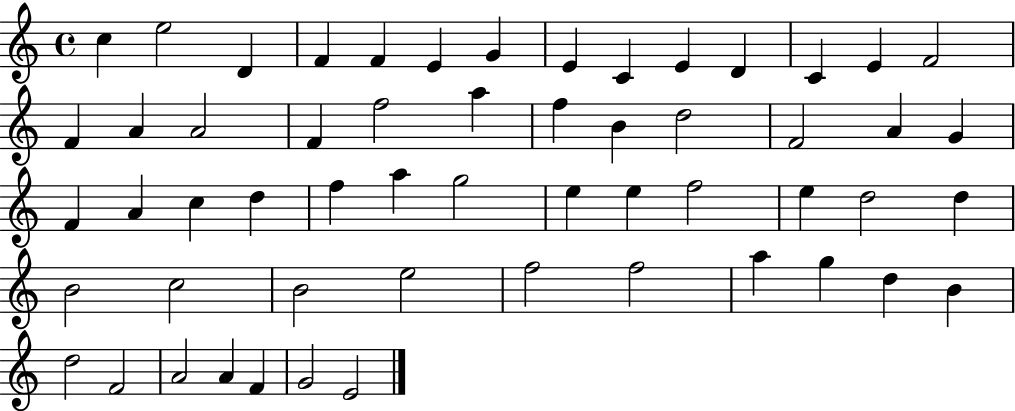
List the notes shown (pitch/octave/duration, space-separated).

C5/q E5/h D4/q F4/q F4/q E4/q G4/q E4/q C4/q E4/q D4/q C4/q E4/q F4/h F4/q A4/q A4/h F4/q F5/h A5/q F5/q B4/q D5/h F4/h A4/q G4/q F4/q A4/q C5/q D5/q F5/q A5/q G5/h E5/q E5/q F5/h E5/q D5/h D5/q B4/h C5/h B4/h E5/h F5/h F5/h A5/q G5/q D5/q B4/q D5/h F4/h A4/h A4/q F4/q G4/h E4/h